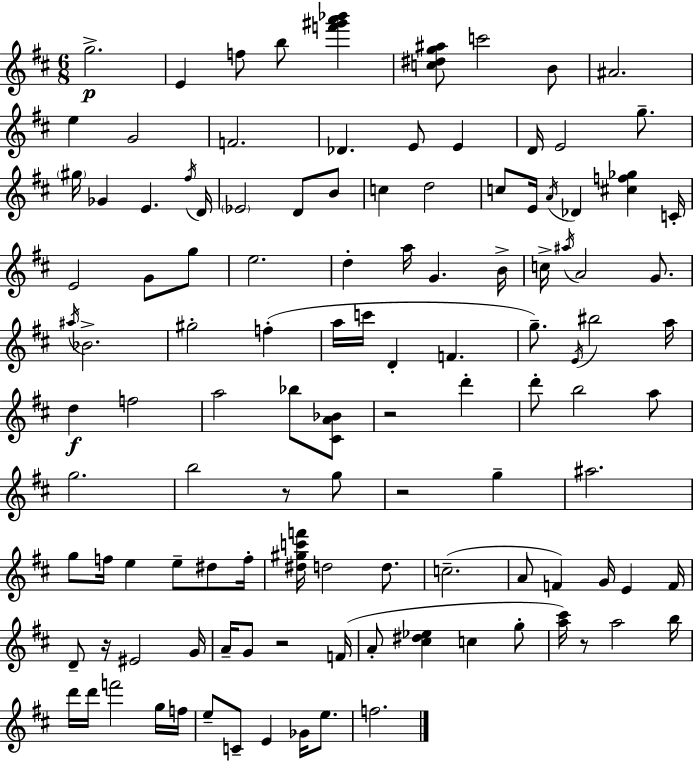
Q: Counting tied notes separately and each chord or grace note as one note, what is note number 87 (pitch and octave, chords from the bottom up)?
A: F4